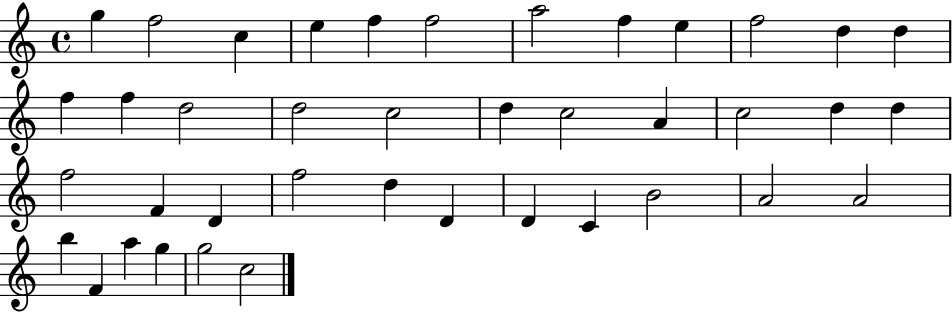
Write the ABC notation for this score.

X:1
T:
M:C
L:1/8
K:C
g2 f4 c2 | e2 f2 f4 | a4 f2 e2 | f4 d2 d2 |
f2 f2 d4 | d4 c4 | d2 c4 A2 | c4 d2 d2 |
f4 F2 D2 | f4 d2 D2 | D2 C2 B4 | A4 A4 |
b2 F2 a2 g2 | g4 c4 |]